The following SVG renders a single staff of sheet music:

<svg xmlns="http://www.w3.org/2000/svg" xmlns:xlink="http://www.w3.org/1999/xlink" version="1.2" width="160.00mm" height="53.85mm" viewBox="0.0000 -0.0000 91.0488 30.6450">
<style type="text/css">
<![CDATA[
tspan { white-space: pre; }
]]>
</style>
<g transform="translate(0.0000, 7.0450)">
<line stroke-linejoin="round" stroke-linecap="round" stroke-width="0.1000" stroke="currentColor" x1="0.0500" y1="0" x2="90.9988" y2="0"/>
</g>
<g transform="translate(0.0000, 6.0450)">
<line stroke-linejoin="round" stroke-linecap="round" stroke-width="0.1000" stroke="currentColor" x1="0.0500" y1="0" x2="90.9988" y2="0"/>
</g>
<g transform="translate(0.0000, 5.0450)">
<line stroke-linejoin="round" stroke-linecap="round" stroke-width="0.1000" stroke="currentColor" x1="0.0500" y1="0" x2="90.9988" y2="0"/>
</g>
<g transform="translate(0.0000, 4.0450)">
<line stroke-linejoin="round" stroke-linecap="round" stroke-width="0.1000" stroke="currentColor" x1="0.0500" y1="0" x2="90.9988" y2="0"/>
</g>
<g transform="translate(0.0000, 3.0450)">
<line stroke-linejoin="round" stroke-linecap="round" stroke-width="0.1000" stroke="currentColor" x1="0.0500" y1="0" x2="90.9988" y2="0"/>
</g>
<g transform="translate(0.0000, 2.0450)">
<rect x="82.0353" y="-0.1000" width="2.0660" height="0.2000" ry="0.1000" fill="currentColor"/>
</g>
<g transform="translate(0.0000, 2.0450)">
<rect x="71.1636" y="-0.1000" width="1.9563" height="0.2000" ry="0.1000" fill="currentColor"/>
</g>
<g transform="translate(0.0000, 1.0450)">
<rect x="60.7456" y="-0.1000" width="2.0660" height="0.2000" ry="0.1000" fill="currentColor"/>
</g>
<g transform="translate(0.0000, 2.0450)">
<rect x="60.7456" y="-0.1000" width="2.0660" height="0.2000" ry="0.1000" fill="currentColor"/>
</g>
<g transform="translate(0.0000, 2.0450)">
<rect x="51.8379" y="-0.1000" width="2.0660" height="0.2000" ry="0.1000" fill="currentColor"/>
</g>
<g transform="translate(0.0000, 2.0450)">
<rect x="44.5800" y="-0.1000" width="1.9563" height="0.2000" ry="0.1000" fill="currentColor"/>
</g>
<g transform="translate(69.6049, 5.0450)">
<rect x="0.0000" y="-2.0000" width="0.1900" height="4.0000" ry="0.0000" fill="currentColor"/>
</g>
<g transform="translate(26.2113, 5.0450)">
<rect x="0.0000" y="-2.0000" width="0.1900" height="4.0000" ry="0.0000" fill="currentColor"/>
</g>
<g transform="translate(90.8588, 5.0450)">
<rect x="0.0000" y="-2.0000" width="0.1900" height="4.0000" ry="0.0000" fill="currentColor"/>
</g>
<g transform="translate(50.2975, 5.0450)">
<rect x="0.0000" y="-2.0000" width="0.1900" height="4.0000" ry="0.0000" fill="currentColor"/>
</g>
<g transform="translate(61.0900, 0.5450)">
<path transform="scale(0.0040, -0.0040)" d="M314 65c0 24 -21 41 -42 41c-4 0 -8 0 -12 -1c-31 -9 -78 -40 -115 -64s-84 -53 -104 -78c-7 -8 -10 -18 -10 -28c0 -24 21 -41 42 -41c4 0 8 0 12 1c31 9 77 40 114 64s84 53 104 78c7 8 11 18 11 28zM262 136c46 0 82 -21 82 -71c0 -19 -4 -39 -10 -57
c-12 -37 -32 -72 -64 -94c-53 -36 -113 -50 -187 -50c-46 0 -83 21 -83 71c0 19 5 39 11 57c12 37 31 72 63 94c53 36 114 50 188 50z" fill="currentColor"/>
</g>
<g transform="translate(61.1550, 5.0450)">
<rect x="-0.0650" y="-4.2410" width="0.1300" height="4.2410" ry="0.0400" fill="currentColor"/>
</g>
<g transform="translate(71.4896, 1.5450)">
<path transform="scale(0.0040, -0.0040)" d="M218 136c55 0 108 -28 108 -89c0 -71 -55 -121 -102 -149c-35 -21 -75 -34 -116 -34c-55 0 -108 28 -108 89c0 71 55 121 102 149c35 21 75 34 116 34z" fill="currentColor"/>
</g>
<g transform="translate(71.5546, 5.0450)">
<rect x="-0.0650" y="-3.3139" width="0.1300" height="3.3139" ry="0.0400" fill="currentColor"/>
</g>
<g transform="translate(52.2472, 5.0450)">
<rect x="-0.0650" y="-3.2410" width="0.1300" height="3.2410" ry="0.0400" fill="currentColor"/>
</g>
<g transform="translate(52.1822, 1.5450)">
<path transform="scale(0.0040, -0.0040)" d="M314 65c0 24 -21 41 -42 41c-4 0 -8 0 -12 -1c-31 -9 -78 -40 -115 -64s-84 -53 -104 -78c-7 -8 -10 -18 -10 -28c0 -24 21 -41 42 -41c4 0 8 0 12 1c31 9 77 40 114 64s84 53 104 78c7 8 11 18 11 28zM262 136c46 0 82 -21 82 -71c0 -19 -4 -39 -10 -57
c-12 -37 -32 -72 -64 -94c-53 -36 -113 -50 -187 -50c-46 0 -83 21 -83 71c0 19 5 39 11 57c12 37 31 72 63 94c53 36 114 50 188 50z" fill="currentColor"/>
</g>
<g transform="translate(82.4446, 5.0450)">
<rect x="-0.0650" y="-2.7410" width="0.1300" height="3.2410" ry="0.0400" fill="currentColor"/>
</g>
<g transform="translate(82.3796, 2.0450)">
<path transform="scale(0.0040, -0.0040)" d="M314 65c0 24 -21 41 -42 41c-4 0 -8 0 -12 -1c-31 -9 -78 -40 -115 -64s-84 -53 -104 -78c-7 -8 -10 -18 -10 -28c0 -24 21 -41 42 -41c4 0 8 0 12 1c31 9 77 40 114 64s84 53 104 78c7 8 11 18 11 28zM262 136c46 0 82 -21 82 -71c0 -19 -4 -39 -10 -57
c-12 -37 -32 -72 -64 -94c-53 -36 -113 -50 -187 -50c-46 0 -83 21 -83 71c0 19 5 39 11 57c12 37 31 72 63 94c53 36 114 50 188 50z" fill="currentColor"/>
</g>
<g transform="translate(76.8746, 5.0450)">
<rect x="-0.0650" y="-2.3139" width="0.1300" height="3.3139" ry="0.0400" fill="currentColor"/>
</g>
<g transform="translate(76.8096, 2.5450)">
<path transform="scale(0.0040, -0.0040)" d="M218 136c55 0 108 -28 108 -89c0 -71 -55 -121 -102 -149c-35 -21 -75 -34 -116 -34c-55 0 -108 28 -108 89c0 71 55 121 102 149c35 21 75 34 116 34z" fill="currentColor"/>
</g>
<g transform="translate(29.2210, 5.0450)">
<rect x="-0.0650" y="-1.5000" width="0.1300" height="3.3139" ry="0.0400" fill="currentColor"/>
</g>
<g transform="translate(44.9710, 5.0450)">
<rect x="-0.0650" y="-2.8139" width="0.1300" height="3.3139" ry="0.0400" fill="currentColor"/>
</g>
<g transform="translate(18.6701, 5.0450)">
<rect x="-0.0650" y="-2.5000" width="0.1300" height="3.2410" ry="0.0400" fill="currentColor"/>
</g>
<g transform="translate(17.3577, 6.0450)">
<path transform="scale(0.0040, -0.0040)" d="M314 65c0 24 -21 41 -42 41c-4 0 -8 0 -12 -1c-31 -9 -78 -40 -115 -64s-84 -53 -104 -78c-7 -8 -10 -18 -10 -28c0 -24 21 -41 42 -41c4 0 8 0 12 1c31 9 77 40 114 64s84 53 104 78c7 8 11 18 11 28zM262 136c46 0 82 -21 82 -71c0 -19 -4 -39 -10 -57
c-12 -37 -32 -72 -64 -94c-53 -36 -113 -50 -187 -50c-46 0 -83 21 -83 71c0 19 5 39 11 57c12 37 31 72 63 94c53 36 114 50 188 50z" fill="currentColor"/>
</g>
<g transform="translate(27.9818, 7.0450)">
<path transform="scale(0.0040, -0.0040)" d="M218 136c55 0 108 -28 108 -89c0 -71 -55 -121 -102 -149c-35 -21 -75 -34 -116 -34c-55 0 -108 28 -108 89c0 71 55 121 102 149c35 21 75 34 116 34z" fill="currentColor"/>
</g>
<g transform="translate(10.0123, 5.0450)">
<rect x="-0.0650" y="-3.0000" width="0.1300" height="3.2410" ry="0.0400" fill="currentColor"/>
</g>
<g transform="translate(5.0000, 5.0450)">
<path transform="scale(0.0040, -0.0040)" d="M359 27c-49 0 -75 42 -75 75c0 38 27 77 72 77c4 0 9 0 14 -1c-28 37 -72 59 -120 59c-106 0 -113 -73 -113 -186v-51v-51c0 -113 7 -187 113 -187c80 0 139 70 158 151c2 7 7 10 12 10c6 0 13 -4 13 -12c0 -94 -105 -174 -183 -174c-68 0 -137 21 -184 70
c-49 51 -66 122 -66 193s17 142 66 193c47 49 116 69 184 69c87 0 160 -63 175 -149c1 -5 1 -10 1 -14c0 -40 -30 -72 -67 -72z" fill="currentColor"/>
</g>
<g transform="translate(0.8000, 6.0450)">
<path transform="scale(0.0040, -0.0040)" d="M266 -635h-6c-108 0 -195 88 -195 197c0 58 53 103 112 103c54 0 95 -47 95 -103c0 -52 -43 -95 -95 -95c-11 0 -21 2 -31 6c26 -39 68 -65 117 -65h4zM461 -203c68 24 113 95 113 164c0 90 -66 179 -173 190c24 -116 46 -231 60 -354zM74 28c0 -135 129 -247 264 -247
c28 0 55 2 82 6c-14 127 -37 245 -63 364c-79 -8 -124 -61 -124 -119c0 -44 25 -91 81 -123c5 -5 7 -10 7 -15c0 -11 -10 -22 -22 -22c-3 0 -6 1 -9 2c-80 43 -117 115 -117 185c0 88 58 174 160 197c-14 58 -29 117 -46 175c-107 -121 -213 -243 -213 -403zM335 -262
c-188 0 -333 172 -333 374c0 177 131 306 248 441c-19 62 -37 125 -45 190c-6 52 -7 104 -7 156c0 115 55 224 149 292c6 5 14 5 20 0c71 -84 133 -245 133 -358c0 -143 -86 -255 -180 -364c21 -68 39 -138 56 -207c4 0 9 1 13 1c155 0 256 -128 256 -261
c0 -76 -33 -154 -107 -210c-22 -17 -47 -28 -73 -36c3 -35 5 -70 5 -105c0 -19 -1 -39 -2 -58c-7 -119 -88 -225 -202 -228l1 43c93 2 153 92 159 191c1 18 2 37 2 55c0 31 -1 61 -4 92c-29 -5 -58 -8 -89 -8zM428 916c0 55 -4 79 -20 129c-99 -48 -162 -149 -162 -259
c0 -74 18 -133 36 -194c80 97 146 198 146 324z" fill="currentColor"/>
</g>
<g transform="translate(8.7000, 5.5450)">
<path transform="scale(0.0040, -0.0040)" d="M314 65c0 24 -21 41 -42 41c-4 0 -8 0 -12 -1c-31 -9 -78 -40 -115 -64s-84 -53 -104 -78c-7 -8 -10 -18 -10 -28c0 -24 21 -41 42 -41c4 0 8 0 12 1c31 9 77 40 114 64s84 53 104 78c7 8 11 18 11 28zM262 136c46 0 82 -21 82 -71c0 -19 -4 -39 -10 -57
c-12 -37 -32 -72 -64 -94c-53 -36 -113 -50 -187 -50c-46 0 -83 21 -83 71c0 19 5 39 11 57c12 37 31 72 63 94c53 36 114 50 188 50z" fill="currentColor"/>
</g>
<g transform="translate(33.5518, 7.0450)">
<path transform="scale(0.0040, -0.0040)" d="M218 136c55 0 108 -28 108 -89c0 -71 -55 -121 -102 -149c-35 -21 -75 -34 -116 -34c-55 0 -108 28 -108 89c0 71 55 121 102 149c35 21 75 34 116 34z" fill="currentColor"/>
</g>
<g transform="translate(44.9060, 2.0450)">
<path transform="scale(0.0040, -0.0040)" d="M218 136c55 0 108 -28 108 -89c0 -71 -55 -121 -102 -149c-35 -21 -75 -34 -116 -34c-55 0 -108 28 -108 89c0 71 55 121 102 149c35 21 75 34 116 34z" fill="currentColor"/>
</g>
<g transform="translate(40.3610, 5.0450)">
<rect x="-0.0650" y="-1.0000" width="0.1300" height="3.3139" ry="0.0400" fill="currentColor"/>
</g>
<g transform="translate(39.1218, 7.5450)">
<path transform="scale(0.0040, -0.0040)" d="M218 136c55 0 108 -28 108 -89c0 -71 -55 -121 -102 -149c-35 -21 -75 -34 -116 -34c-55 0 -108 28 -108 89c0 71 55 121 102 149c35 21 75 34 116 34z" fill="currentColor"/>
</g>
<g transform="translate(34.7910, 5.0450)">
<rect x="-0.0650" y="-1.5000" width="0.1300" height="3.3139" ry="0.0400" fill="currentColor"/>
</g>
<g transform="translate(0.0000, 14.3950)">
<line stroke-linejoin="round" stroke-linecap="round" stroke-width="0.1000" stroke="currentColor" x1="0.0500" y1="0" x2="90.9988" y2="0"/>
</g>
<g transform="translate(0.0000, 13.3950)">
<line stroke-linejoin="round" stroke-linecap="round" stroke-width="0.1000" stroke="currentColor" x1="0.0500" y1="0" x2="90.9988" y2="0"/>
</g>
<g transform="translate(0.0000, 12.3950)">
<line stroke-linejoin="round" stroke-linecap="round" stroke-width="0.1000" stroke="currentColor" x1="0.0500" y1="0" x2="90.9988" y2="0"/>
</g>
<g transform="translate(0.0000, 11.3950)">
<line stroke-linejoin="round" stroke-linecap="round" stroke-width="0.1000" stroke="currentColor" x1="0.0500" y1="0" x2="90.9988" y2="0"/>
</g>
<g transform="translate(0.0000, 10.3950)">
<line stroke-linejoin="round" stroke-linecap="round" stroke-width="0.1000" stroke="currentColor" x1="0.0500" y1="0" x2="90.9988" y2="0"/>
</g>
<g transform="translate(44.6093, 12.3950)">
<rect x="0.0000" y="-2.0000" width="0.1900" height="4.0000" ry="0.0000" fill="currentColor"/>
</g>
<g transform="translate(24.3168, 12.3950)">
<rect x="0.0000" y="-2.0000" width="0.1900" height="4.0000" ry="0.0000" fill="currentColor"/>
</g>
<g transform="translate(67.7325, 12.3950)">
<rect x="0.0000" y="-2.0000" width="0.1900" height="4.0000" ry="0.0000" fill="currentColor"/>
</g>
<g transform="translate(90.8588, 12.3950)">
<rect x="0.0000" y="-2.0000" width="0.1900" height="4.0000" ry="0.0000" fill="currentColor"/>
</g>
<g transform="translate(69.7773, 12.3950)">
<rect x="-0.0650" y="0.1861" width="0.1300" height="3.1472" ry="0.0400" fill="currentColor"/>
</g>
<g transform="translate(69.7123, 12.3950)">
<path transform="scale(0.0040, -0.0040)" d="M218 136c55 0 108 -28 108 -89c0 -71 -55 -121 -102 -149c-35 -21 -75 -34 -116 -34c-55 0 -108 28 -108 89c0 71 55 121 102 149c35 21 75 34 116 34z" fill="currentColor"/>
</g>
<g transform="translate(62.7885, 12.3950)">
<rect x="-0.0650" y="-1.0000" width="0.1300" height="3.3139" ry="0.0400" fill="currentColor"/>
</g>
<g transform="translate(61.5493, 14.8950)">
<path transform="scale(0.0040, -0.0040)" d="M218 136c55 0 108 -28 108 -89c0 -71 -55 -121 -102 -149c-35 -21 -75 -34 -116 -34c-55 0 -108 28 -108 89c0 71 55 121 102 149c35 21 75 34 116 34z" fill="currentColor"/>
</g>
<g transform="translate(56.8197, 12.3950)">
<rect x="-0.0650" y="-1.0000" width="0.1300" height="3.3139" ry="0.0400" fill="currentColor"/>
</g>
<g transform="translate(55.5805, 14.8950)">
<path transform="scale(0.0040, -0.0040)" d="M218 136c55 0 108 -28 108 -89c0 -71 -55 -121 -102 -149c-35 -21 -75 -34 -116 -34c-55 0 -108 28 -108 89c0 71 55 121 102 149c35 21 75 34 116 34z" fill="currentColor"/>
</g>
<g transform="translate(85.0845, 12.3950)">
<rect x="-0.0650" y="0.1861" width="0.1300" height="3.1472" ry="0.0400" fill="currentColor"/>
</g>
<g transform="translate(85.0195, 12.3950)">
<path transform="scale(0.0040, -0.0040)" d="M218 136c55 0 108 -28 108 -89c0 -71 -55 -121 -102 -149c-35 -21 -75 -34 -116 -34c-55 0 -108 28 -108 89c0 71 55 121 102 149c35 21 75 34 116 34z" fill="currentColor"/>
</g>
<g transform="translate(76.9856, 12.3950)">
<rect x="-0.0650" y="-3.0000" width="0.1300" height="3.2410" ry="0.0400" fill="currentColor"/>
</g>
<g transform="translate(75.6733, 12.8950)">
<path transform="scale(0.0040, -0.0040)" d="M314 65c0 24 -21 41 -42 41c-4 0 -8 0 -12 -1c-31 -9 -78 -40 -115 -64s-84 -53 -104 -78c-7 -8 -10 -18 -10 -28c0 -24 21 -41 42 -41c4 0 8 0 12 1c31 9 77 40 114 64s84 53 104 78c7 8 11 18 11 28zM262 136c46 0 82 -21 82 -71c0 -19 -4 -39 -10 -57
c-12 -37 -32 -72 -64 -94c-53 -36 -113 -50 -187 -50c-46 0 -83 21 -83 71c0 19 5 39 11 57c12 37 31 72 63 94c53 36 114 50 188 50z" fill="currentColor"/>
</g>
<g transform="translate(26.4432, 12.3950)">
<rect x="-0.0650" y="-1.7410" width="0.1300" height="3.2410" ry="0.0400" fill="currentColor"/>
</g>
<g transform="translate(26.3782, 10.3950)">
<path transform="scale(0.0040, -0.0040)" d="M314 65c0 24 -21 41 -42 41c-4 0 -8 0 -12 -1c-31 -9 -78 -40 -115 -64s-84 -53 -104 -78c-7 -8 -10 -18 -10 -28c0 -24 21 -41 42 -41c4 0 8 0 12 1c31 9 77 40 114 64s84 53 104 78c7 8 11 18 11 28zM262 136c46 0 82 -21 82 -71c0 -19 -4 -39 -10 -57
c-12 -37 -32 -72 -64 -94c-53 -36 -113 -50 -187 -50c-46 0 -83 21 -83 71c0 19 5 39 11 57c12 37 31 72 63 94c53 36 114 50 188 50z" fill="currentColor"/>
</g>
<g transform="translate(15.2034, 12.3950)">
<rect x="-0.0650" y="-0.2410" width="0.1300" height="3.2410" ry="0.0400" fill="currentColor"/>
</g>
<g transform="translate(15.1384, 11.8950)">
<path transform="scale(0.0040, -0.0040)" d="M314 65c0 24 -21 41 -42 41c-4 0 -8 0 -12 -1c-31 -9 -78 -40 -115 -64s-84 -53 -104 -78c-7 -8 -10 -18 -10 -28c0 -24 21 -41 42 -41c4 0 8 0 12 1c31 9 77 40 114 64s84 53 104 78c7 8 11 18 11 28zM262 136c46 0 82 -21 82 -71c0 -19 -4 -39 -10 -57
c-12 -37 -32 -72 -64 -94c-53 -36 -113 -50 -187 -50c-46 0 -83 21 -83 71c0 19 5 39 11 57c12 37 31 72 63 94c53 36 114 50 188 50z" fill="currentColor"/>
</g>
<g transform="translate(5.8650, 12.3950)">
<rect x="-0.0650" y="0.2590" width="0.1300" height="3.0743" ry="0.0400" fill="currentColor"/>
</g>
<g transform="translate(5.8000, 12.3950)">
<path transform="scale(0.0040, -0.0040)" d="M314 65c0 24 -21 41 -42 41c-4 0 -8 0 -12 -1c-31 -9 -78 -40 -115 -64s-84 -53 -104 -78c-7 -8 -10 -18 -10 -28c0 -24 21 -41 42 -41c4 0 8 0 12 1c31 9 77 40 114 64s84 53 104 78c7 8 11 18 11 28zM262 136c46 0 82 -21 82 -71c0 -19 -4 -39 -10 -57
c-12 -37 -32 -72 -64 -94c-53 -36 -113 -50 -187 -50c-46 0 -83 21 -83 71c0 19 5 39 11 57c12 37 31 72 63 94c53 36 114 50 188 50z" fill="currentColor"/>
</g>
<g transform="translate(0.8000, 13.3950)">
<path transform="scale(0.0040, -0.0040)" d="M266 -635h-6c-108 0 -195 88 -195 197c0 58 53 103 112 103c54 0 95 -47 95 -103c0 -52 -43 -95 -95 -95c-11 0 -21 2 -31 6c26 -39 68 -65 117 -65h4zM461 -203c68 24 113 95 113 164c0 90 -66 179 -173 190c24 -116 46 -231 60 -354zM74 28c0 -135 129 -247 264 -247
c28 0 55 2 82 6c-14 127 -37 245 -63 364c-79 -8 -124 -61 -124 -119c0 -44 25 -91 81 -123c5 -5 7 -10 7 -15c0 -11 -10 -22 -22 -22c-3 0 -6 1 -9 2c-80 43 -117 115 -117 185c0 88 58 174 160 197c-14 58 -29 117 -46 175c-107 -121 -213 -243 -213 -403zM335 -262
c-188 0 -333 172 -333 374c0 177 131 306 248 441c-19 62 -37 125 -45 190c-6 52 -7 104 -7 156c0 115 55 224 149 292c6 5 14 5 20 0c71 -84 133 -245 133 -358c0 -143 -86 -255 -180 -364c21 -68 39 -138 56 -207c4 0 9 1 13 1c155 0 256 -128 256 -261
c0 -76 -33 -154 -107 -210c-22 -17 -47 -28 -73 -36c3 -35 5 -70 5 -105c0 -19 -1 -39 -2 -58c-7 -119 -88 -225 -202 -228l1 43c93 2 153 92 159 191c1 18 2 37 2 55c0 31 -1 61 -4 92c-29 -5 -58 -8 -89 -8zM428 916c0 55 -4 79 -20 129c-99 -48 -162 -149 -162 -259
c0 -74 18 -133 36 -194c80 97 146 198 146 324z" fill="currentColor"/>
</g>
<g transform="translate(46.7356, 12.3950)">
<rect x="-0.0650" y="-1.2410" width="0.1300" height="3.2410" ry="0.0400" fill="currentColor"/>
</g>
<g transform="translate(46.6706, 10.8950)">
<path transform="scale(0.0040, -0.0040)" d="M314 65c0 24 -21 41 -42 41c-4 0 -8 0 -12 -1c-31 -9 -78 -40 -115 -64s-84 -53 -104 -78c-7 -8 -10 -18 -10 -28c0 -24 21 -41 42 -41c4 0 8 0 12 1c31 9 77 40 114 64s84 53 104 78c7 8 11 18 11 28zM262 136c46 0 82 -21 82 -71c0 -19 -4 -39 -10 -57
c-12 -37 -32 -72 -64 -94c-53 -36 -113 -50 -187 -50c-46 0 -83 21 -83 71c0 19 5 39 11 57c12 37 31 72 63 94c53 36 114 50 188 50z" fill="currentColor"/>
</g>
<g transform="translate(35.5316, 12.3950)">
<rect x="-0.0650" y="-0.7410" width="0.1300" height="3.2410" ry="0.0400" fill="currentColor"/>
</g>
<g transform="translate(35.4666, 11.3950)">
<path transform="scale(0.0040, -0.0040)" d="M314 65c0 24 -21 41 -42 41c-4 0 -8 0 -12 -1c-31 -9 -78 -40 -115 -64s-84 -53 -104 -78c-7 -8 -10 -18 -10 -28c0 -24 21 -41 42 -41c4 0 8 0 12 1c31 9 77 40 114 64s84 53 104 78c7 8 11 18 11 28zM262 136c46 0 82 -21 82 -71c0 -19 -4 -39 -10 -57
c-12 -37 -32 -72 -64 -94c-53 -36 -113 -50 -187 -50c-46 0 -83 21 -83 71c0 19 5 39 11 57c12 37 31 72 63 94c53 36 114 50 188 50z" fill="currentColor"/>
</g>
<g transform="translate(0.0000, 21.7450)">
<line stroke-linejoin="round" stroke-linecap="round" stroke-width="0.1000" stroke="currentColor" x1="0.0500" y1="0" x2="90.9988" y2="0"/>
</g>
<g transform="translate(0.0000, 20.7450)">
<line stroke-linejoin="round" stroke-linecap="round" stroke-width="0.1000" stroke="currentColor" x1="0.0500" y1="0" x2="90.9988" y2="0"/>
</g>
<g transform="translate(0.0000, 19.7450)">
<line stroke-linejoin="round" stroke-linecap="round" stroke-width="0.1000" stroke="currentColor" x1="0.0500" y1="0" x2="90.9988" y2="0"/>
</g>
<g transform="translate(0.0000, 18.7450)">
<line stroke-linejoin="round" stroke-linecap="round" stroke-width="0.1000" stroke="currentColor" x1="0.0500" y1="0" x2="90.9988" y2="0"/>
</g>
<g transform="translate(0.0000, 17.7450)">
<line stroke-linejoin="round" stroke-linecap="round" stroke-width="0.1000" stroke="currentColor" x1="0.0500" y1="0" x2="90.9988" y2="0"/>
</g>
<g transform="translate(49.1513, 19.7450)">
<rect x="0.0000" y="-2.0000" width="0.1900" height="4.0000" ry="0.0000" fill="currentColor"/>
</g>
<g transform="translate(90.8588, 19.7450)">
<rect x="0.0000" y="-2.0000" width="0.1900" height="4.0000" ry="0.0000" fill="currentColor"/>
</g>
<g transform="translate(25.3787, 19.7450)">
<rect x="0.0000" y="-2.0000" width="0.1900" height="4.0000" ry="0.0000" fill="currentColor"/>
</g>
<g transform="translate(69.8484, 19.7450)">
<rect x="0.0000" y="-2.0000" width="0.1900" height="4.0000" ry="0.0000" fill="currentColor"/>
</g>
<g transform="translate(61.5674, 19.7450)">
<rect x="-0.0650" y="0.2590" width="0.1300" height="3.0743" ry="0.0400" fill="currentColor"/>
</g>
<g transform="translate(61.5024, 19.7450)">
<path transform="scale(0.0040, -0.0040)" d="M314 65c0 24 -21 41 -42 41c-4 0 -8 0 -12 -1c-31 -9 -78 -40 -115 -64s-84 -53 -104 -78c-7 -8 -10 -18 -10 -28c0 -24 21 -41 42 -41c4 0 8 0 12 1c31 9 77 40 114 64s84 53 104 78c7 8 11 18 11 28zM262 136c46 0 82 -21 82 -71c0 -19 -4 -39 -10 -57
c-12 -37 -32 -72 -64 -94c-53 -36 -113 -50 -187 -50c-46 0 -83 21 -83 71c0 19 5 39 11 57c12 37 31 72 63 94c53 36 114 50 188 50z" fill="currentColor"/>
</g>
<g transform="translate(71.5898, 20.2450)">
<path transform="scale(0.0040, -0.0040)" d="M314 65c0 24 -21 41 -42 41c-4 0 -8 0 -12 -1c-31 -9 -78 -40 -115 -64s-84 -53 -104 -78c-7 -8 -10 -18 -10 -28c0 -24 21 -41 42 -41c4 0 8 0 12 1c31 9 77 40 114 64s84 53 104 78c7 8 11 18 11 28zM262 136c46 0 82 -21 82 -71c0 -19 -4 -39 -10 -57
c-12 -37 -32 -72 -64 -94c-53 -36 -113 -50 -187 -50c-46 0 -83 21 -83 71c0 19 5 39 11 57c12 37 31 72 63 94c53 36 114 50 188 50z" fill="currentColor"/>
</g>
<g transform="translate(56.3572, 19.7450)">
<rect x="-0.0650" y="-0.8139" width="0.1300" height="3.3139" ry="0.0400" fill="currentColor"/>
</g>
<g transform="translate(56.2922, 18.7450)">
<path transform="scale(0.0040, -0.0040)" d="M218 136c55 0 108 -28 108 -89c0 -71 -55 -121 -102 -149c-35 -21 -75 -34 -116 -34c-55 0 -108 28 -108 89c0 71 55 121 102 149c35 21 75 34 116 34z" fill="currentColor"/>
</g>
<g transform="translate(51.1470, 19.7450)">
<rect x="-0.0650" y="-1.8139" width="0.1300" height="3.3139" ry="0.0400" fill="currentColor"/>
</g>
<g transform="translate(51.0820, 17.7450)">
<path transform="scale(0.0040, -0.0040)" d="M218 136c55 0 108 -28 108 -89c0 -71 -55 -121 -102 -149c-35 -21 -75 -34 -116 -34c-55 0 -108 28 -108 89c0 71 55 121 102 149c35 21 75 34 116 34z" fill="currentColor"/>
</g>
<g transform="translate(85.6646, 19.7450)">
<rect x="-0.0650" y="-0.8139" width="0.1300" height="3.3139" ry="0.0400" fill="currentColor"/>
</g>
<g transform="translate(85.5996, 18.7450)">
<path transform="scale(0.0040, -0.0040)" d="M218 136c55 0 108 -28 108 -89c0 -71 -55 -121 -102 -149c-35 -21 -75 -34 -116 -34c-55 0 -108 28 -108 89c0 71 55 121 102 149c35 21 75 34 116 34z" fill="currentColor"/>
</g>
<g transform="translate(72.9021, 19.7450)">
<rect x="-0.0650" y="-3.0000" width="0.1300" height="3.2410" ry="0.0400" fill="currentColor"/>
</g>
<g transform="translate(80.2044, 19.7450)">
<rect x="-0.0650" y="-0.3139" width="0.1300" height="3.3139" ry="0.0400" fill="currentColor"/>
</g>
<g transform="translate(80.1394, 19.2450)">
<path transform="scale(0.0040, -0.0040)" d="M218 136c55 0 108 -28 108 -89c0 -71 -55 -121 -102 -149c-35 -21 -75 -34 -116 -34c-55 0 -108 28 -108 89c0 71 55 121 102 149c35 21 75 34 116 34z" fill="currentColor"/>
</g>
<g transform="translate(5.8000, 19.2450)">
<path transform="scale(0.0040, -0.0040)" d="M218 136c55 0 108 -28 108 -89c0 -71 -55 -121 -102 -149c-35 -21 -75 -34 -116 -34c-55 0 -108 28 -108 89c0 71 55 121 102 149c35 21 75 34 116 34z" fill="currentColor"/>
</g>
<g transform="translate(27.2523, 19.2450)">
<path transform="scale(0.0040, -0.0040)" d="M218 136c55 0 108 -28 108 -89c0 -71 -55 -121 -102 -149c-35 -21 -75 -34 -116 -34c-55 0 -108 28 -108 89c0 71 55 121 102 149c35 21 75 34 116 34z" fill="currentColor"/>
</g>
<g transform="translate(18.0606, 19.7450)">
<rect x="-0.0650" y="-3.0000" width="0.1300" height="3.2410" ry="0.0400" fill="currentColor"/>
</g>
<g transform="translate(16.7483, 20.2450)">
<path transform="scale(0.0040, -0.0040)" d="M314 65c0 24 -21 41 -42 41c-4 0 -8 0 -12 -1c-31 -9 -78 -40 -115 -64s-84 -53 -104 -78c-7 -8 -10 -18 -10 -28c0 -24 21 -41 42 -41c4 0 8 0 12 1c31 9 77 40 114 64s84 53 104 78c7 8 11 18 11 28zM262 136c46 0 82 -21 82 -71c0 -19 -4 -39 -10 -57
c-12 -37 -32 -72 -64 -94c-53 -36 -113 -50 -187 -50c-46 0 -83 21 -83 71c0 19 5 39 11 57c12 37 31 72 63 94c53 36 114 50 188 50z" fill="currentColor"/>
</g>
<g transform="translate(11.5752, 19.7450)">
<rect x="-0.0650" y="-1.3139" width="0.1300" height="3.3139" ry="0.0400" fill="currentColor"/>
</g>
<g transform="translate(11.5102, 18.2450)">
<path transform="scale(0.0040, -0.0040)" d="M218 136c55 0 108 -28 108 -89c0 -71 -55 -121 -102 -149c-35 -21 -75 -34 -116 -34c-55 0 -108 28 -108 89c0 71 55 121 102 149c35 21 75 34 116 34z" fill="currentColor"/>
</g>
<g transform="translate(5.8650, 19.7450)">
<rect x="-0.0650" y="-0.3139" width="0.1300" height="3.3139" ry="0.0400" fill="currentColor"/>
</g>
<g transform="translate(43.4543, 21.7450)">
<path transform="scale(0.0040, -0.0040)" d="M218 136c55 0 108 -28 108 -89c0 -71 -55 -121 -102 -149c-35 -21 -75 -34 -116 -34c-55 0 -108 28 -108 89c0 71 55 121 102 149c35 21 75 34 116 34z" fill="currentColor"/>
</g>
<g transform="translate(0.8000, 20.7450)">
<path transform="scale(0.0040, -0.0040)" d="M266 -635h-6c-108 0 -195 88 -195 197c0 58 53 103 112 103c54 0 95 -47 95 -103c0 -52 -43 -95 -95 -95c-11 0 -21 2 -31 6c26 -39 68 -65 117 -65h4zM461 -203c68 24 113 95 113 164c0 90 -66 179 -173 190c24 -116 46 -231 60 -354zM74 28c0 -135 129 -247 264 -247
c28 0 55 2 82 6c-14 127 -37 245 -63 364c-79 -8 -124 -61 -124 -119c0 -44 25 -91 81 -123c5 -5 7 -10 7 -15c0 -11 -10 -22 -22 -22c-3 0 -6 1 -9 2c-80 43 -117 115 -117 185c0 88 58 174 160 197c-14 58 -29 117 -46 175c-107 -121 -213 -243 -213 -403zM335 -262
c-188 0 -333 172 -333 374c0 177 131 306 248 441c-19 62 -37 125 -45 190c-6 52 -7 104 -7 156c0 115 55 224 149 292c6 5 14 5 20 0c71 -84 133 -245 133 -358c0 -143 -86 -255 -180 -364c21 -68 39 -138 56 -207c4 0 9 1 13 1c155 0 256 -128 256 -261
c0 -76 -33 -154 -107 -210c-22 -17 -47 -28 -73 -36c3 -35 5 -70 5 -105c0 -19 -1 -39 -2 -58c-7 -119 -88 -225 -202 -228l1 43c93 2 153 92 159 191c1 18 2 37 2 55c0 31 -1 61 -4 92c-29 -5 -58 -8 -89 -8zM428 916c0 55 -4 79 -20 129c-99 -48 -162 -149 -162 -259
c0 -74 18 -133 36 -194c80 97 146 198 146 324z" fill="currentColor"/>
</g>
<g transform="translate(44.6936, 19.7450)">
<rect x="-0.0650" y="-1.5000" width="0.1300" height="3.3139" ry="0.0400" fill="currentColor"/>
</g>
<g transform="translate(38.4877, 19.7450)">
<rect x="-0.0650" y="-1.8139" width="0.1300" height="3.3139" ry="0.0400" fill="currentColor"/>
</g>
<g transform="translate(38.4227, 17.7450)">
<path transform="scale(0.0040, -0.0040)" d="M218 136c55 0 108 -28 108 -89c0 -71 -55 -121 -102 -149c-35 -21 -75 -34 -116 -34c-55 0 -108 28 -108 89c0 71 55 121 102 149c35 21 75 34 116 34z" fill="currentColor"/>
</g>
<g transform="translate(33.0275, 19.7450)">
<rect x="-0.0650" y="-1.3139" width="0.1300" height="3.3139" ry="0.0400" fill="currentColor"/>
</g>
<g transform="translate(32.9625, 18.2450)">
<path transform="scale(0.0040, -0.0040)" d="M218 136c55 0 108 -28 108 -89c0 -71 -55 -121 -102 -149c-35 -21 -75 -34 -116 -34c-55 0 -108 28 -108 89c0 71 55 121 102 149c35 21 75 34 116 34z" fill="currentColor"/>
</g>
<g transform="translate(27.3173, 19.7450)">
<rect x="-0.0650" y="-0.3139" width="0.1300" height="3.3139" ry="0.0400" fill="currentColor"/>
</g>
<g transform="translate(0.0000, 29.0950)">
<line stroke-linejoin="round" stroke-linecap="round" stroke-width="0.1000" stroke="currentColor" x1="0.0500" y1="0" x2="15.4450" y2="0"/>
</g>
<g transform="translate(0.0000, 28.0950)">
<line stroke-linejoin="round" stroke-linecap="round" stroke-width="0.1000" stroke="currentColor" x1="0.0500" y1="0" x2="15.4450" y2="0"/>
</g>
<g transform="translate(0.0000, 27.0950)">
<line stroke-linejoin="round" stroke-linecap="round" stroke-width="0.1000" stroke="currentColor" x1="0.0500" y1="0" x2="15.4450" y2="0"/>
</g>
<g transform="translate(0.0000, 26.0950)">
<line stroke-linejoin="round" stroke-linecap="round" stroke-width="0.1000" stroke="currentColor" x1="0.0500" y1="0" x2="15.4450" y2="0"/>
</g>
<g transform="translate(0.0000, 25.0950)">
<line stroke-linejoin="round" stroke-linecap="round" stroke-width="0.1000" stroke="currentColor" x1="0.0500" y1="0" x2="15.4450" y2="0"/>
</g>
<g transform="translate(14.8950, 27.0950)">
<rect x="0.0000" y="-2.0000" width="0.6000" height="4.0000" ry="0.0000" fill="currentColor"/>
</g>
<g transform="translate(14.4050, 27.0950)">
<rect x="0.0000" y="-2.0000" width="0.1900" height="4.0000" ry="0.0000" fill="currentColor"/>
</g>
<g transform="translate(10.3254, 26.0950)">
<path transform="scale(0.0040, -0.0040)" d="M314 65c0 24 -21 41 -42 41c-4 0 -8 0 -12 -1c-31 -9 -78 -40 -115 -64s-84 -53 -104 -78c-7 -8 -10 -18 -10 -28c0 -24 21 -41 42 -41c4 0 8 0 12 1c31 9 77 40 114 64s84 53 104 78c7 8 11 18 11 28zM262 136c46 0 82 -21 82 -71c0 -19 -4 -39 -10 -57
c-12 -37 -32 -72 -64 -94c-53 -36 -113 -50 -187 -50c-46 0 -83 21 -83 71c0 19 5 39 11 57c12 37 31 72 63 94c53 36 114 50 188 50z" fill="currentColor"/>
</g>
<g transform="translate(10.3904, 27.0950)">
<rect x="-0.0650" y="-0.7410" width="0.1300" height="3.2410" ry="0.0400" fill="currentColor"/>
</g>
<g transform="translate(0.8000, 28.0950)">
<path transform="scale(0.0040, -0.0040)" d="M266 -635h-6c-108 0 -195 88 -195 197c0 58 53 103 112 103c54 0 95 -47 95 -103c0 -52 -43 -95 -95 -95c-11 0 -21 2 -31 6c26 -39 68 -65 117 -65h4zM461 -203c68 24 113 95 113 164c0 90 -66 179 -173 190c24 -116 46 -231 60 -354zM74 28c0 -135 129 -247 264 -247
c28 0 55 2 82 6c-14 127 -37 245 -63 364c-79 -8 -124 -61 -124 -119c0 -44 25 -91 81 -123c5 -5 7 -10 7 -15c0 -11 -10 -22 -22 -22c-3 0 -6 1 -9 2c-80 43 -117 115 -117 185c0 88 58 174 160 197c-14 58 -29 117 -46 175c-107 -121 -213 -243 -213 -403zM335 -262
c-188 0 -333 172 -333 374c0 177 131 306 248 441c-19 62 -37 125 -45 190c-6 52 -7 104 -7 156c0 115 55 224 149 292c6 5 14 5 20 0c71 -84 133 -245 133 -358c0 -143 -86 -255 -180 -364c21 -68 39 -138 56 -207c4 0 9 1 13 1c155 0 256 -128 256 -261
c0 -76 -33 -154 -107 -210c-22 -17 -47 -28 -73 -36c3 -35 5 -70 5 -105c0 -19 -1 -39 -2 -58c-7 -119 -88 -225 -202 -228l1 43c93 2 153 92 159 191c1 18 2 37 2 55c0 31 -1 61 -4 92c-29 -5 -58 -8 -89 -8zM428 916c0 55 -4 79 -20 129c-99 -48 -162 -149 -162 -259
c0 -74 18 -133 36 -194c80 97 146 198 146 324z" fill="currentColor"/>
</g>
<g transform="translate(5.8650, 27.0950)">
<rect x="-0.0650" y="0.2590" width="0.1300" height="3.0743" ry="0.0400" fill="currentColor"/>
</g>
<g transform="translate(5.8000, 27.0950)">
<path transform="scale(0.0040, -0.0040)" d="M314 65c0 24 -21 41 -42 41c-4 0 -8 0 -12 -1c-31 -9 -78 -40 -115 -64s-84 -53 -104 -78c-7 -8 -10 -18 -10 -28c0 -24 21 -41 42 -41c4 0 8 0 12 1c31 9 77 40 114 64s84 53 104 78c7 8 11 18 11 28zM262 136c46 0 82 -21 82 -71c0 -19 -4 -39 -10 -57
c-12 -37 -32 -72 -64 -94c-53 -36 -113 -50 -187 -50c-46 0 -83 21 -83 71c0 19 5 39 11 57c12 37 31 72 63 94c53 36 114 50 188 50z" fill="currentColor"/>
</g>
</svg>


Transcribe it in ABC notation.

X:1
T:
M:C
L:1/8
K:C
A4 G4 | E2 E2 D2 a2 | b4 d'4 | b2 g2 a4 |
B4 c4 | f4 d4 | e4 D2 D2 | B2 A4 B2 |
c2 e2 A4 | c2 e2 f2 E2 | f2 d2 B4 | A4 c2 d2 |
B4 d4 |]